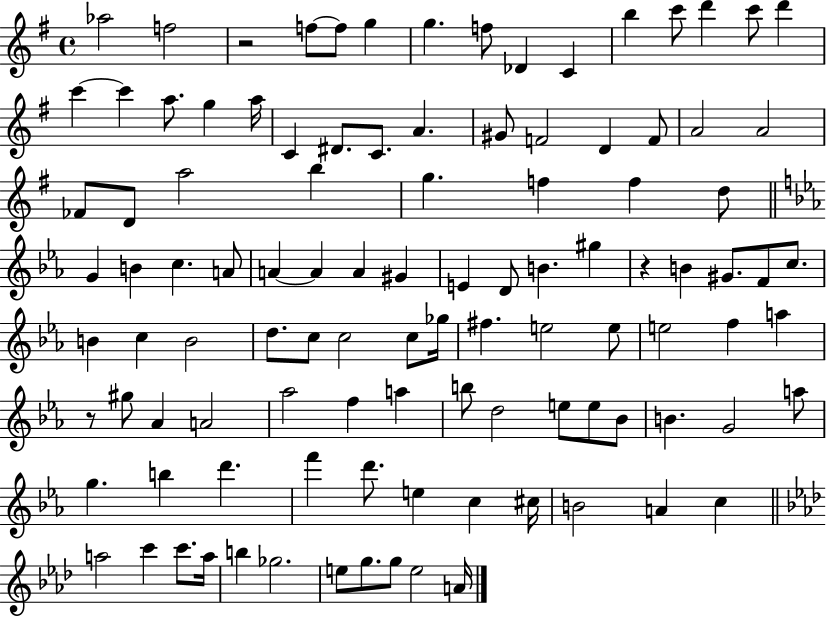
X:1
T:
M:C
L:1/8
K:G
_a4 =f4 | z4 =f- =f g2 | g3 =f _D2 C2 | b2 c' d'2 c' d'2 |
c'2- c'2 a3/2 g2 a/2 | C2 ^D3/2 C3/2 A3 | ^G =F4 D2 =F | A4 A4 |
_F D a4 b2 | g3 =f2 =f2 d ||
K:Cm
G2 =B2 c3 =A | =A2- =A2 =A2 ^G2 | =E2 D =B3 ^g2 | z2 =B2 ^G3/2 F c3/2 |
=B2 c2 =B4 | d3/2 c c4 c _g/2 | ^f3 =e4 =e | =e4 f2 =a2 |
z ^g A2 =A4 | a4 f2 =a2 | =b d4 =e =e _B | =B3 G4 =a |
g3 =b2 d'3 | f'2 d'3/2 =e2 c2 ^c/2 | =B4 =A2 c2 ||
K:Fm
=a4 c'2 c'3/2 =a/2 | =b2 _g6 | =e g3/2 g =e4 =A/2 |]